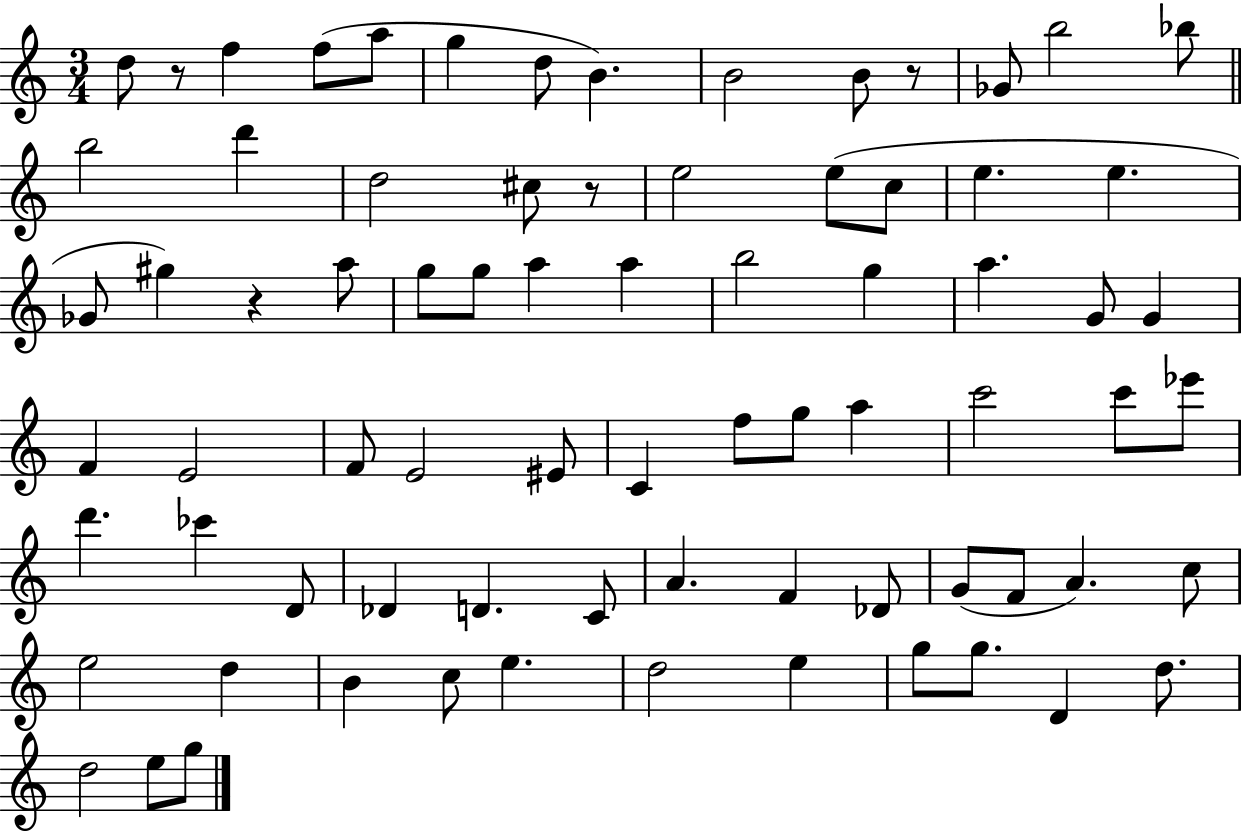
D5/e R/e F5/q F5/e A5/e G5/q D5/e B4/q. B4/h B4/e R/e Gb4/e B5/h Bb5/e B5/h D6/q D5/h C#5/e R/e E5/h E5/e C5/e E5/q. E5/q. Gb4/e G#5/q R/q A5/e G5/e G5/e A5/q A5/q B5/h G5/q A5/q. G4/e G4/q F4/q E4/h F4/e E4/h E#4/e C4/q F5/e G5/e A5/q C6/h C6/e Eb6/e D6/q. Cb6/q D4/e Db4/q D4/q. C4/e A4/q. F4/q Db4/e G4/e F4/e A4/q. C5/e E5/h D5/q B4/q C5/e E5/q. D5/h E5/q G5/e G5/e. D4/q D5/e. D5/h E5/e G5/e